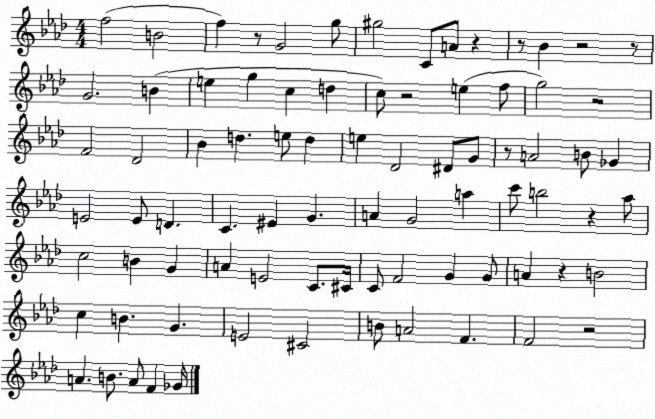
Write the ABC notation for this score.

X:1
T:
M:4/4
L:1/8
K:Ab
(f4 =B4 | f2) z G4 g | ^g4 C =A z2 | z B2 z4 z |
G6 (=B2 | =e2 g2 c2 =d2 | c) z4 (=e2 f | g4) z4 |
F4 D4 | B2 =d3 =e =d2 | =e2 D4 ^D G | z =A4 =B _G2 |
=E4 =E =D3 | C3 ^E2 G3 | =A2 G4 =a2 | c' =b4 z2 a |
c4 =B2 G2 | =A2 =E4 C3/2 ^C/2 | C F4 G2 G | =A2 z2 =B4 |
c2 =B3 G3 | =E4 ^C4 | =B =A4 F3 | F4 z4 |
=A3 =B3/2 =A F2 _G/2 |]